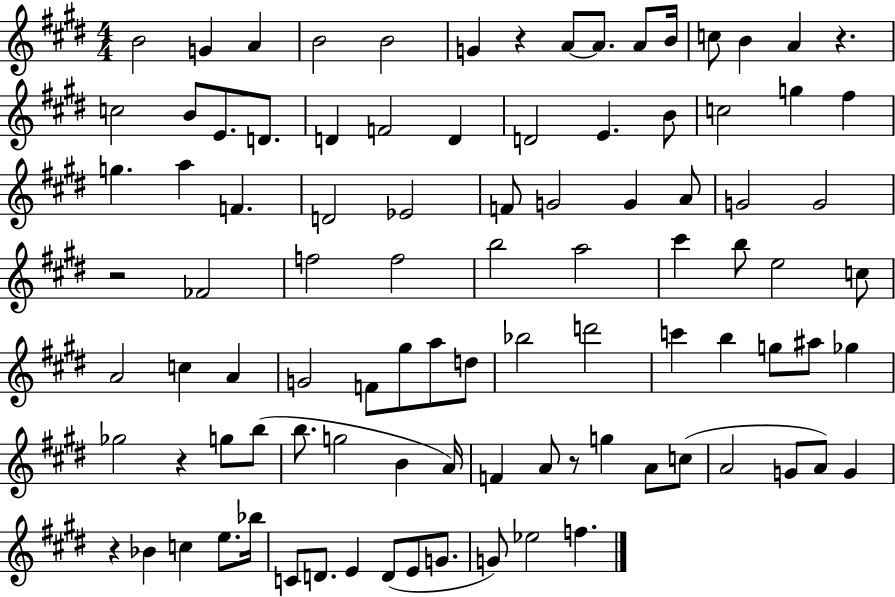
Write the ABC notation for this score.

X:1
T:
M:4/4
L:1/8
K:E
B4 =G2 A2 | B4 B4 | =G2 z2 A- A3/2 A B/2 | =c B2 A2 z3 |
=c4 B E3/2 =D3/2 | =D2 =F4 =D2 | =D4 E3 B | =c4 =g2 f2 |
=g3 a2 =F3 | =D4 _E4 | =F =G4 =G2 A | =G4 =G4 |
z4 _F4 | =f4 =f4 | b4 a4 | c'2 b e4 =c |
A4 =c2 A2 | =G4 =F ^g a =d | _b4 =d'4 | =c'2 b2 =g ^a _g2 |
_g4 z2 =g (b | b3/2 =g4 B2 A/2) | =F2 A z =g2 A (=c | A4 =G A) =G2 |
z2 _B2 =c2 e3/2 _b/2 | =C =D3/2 E2 (=D E =G3/2 | =G) _e4 =f3 |]